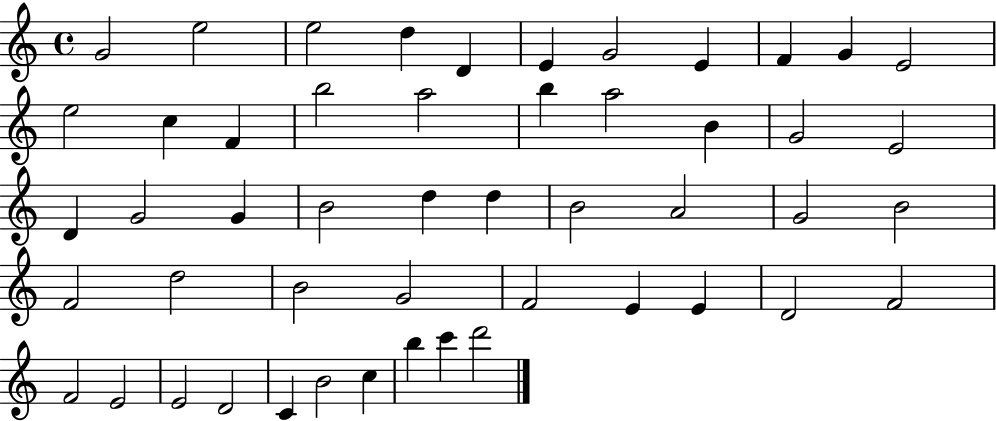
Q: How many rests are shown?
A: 0